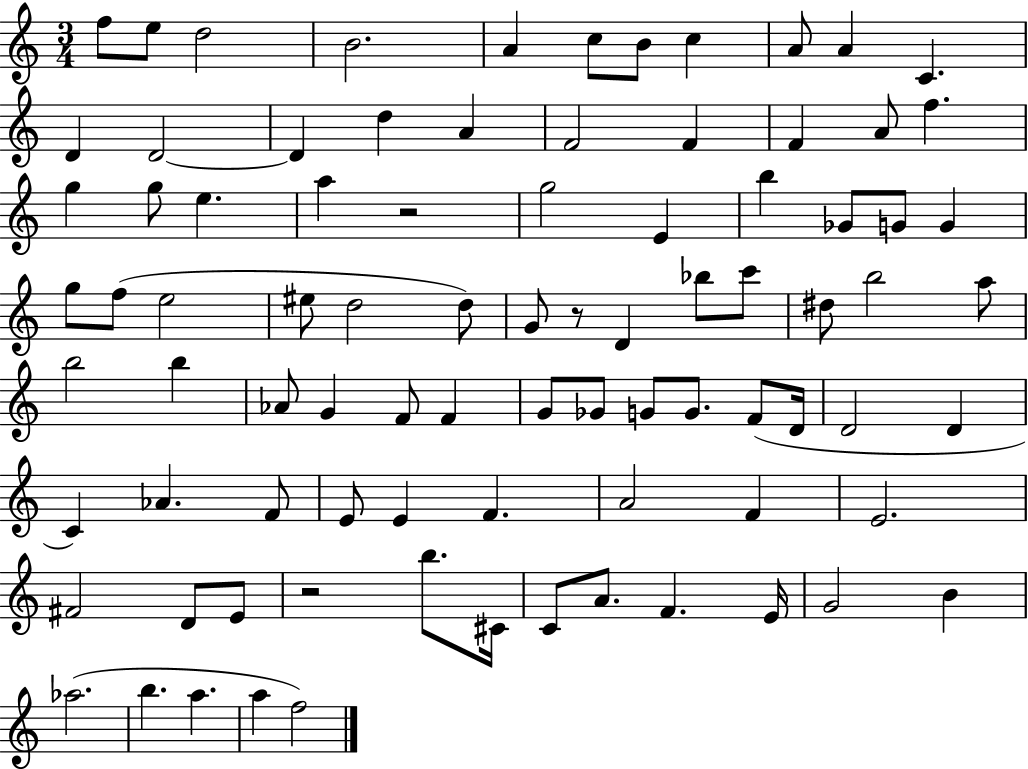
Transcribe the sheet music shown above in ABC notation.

X:1
T:
M:3/4
L:1/8
K:C
f e d4 | B6 | A2 c B c2 | A A2 C3 |
D2 D4- | D2 d2 A2 | F4 F2 | F2 A f3 |
g2 g e3 | a2 z4 | g4 E2 | b2 _G =G =G2 |
g (f e4 | ^e d4 d) | G z D2 _b c' | ^d b4 a |
b4 b2 | _A G2 F F2 | G _G =G =G3/2 (F D/2 | D4 D2 |
C2) _A3 F | E E2 F3 | A4 F2 | E6 |
^F4 D E | z4 b3/2 ^C/2 | C A3/2 F3 E/2 | G4 B2 |
(_a6 | b3 a3 | a2 f4) |]